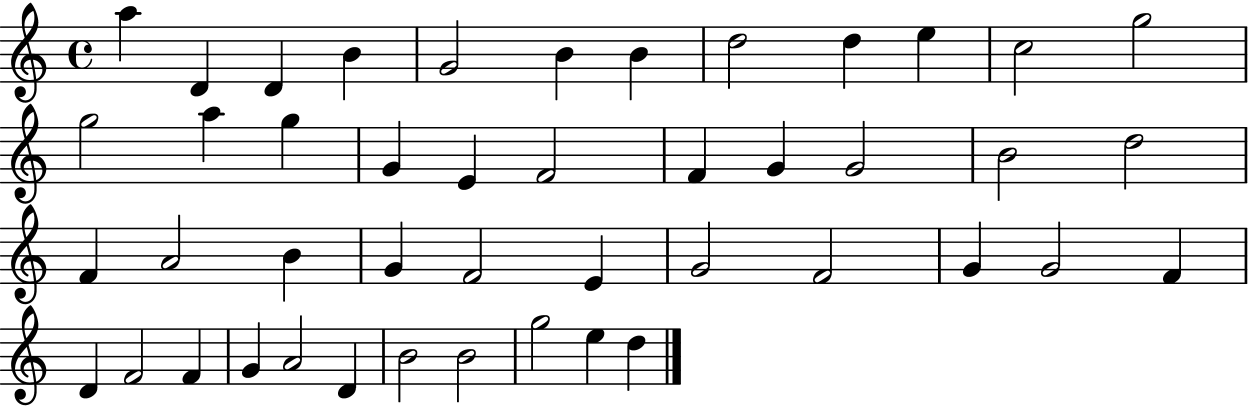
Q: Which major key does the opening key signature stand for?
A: C major